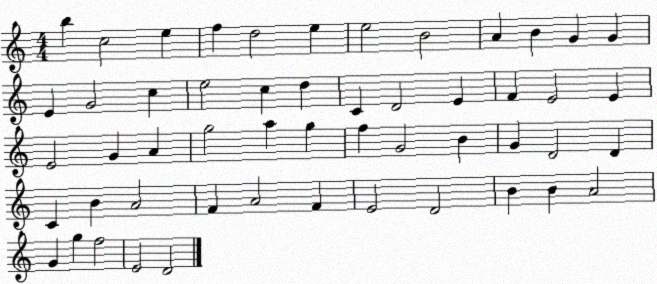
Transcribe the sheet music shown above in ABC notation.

X:1
T:
M:4/4
L:1/8
K:C
b2 c4 e2 | f2 d4 e2 | e4 B4 | A2 B2 G2 G2 |
E2 G4 c2 | e4 c2 d2 | C2 D4 E2 | F2 E4 E2 |
E4 G2 A2 | g4 a2 g2 | f2 G4 B2 | G2 D4 D2 |
C2 B2 A4 | F2 A4 F2 | E4 D4 | B2 B2 A4 |
G2 g2 f4 | E4 D4 |]